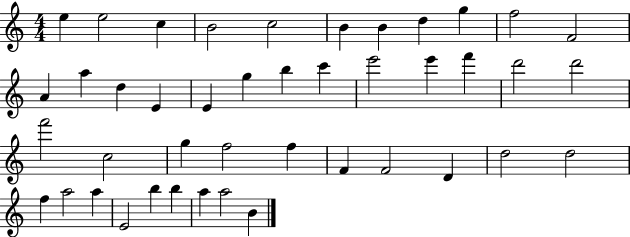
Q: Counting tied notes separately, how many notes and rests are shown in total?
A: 43